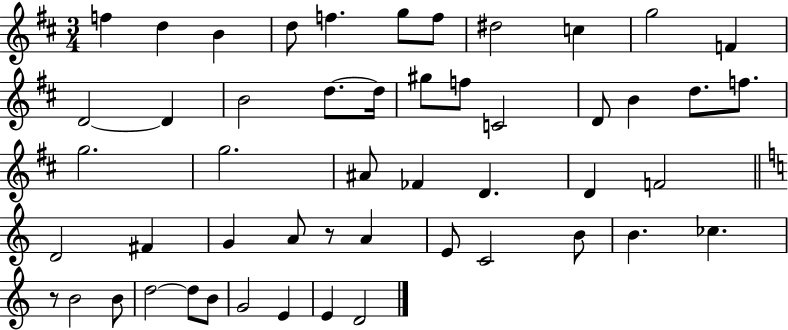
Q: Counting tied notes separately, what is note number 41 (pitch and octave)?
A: B4